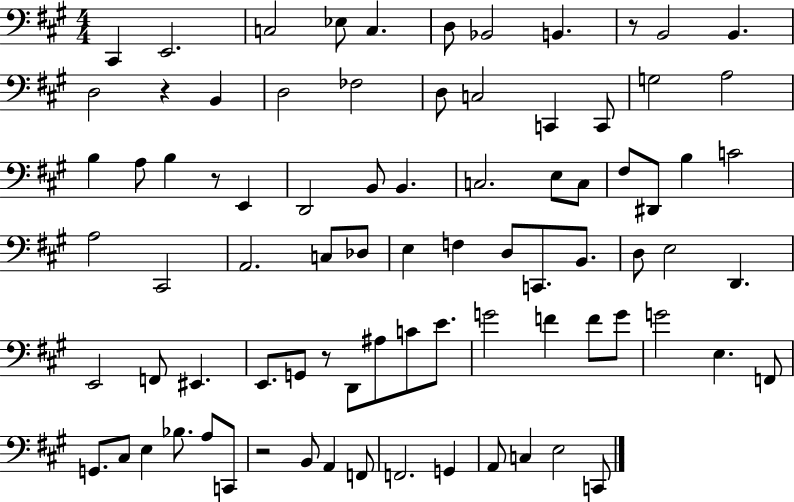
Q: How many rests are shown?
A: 5